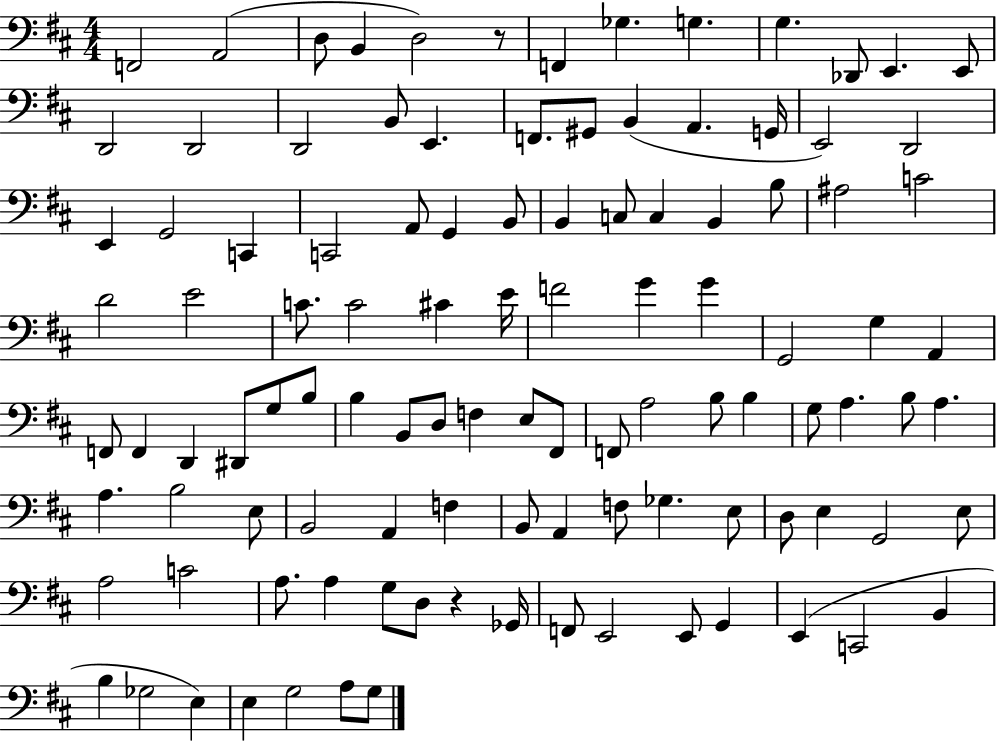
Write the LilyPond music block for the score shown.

{
  \clef bass
  \numericTimeSignature
  \time 4/4
  \key d \major
  f,2 a,2( | d8 b,4 d2) r8 | f,4 ges4. g4. | g4. des,8 e,4. e,8 | \break d,2 d,2 | d,2 b,8 e,4. | f,8. gis,8 b,4( a,4. g,16 | e,2) d,2 | \break e,4 g,2 c,4 | c,2 a,8 g,4 b,8 | b,4 c8 c4 b,4 b8 | ais2 c'2 | \break d'2 e'2 | c'8. c'2 cis'4 e'16 | f'2 g'4 g'4 | g,2 g4 a,4 | \break f,8 f,4 d,4 dis,8 g8 b8 | b4 b,8 d8 f4 e8 fis,8 | f,8 a2 b8 b4 | g8 a4. b8 a4. | \break a4. b2 e8 | b,2 a,4 f4 | b,8 a,4 f8 ges4. e8 | d8 e4 g,2 e8 | \break a2 c'2 | a8. a4 g8 d8 r4 ges,16 | f,8 e,2 e,8 g,4 | e,4( c,2 b,4 | \break b4 ges2 e4) | e4 g2 a8 g8 | \bar "|."
}